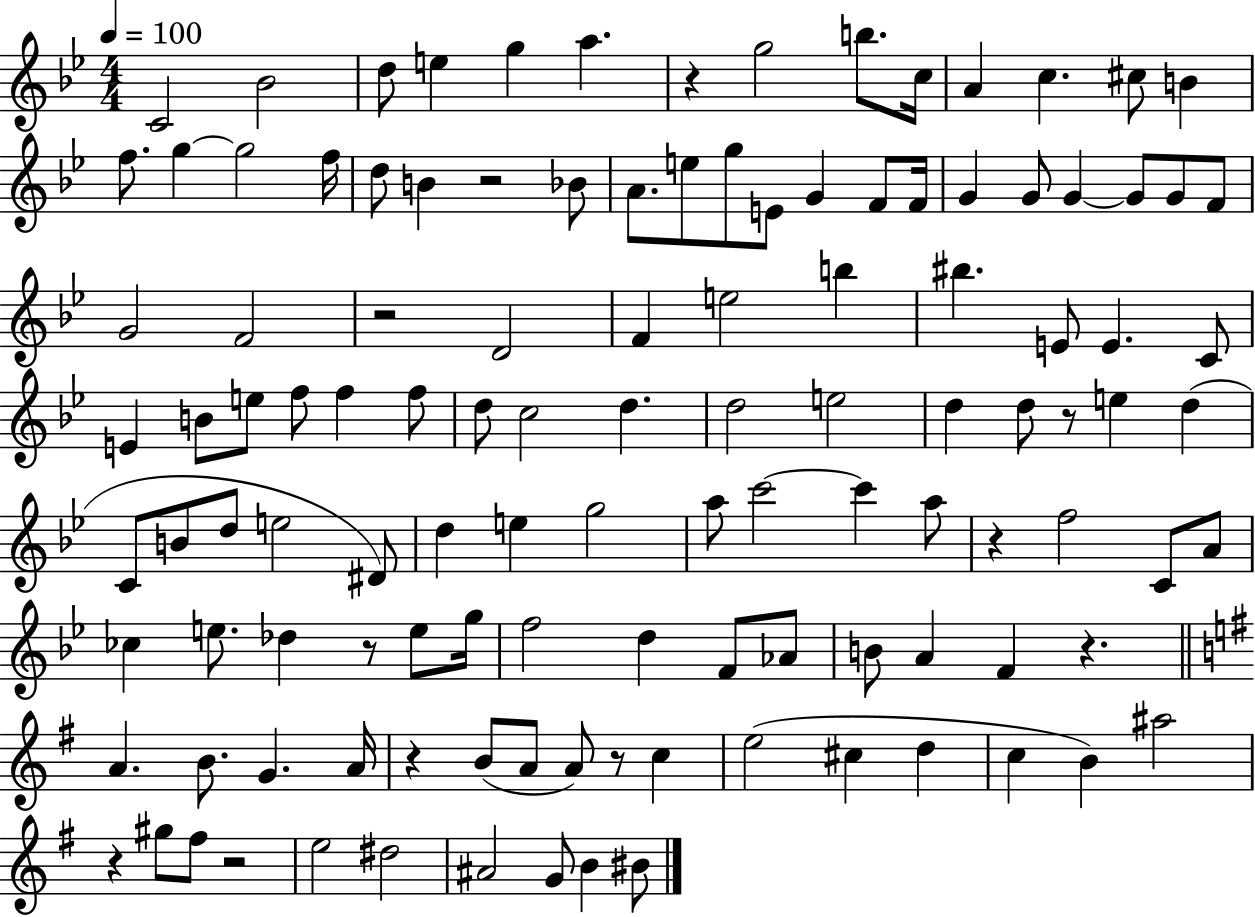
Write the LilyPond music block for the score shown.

{
  \clef treble
  \numericTimeSignature
  \time 4/4
  \key bes \major
  \tempo 4 = 100
  c'2 bes'2 | d''8 e''4 g''4 a''4. | r4 g''2 b''8. c''16 | a'4 c''4. cis''8 b'4 | \break f''8. g''4~ g''2 f''16 | d''8 b'4 r2 bes'8 | a'8. e''8 g''8 e'8 g'4 f'8 f'16 | g'4 g'8 g'4~ g'8 g'8 f'8 | \break g'2 f'2 | r2 d'2 | f'4 e''2 b''4 | bis''4. e'8 e'4. c'8 | \break e'4 b'8 e''8 f''8 f''4 f''8 | d''8 c''2 d''4. | d''2 e''2 | d''4 d''8 r8 e''4 d''4( | \break c'8 b'8 d''8 e''2 dis'8) | d''4 e''4 g''2 | a''8 c'''2~ c'''4 a''8 | r4 f''2 c'8 a'8 | \break ces''4 e''8. des''4 r8 e''8 g''16 | f''2 d''4 f'8 aes'8 | b'8 a'4 f'4 r4. | \bar "||" \break \key g \major a'4. b'8. g'4. a'16 | r4 b'8( a'8 a'8) r8 c''4 | e''2( cis''4 d''4 | c''4 b'4) ais''2 | \break r4 gis''8 fis''8 r2 | e''2 dis''2 | ais'2 g'8 b'4 bis'8 | \bar "|."
}